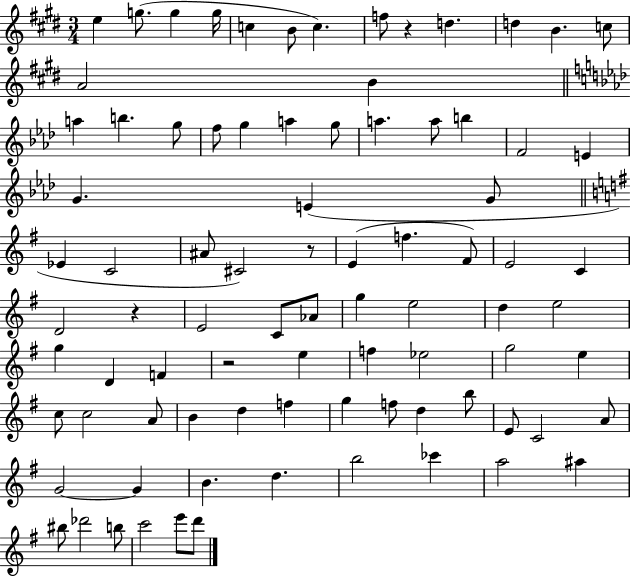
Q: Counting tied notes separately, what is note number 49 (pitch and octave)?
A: F4